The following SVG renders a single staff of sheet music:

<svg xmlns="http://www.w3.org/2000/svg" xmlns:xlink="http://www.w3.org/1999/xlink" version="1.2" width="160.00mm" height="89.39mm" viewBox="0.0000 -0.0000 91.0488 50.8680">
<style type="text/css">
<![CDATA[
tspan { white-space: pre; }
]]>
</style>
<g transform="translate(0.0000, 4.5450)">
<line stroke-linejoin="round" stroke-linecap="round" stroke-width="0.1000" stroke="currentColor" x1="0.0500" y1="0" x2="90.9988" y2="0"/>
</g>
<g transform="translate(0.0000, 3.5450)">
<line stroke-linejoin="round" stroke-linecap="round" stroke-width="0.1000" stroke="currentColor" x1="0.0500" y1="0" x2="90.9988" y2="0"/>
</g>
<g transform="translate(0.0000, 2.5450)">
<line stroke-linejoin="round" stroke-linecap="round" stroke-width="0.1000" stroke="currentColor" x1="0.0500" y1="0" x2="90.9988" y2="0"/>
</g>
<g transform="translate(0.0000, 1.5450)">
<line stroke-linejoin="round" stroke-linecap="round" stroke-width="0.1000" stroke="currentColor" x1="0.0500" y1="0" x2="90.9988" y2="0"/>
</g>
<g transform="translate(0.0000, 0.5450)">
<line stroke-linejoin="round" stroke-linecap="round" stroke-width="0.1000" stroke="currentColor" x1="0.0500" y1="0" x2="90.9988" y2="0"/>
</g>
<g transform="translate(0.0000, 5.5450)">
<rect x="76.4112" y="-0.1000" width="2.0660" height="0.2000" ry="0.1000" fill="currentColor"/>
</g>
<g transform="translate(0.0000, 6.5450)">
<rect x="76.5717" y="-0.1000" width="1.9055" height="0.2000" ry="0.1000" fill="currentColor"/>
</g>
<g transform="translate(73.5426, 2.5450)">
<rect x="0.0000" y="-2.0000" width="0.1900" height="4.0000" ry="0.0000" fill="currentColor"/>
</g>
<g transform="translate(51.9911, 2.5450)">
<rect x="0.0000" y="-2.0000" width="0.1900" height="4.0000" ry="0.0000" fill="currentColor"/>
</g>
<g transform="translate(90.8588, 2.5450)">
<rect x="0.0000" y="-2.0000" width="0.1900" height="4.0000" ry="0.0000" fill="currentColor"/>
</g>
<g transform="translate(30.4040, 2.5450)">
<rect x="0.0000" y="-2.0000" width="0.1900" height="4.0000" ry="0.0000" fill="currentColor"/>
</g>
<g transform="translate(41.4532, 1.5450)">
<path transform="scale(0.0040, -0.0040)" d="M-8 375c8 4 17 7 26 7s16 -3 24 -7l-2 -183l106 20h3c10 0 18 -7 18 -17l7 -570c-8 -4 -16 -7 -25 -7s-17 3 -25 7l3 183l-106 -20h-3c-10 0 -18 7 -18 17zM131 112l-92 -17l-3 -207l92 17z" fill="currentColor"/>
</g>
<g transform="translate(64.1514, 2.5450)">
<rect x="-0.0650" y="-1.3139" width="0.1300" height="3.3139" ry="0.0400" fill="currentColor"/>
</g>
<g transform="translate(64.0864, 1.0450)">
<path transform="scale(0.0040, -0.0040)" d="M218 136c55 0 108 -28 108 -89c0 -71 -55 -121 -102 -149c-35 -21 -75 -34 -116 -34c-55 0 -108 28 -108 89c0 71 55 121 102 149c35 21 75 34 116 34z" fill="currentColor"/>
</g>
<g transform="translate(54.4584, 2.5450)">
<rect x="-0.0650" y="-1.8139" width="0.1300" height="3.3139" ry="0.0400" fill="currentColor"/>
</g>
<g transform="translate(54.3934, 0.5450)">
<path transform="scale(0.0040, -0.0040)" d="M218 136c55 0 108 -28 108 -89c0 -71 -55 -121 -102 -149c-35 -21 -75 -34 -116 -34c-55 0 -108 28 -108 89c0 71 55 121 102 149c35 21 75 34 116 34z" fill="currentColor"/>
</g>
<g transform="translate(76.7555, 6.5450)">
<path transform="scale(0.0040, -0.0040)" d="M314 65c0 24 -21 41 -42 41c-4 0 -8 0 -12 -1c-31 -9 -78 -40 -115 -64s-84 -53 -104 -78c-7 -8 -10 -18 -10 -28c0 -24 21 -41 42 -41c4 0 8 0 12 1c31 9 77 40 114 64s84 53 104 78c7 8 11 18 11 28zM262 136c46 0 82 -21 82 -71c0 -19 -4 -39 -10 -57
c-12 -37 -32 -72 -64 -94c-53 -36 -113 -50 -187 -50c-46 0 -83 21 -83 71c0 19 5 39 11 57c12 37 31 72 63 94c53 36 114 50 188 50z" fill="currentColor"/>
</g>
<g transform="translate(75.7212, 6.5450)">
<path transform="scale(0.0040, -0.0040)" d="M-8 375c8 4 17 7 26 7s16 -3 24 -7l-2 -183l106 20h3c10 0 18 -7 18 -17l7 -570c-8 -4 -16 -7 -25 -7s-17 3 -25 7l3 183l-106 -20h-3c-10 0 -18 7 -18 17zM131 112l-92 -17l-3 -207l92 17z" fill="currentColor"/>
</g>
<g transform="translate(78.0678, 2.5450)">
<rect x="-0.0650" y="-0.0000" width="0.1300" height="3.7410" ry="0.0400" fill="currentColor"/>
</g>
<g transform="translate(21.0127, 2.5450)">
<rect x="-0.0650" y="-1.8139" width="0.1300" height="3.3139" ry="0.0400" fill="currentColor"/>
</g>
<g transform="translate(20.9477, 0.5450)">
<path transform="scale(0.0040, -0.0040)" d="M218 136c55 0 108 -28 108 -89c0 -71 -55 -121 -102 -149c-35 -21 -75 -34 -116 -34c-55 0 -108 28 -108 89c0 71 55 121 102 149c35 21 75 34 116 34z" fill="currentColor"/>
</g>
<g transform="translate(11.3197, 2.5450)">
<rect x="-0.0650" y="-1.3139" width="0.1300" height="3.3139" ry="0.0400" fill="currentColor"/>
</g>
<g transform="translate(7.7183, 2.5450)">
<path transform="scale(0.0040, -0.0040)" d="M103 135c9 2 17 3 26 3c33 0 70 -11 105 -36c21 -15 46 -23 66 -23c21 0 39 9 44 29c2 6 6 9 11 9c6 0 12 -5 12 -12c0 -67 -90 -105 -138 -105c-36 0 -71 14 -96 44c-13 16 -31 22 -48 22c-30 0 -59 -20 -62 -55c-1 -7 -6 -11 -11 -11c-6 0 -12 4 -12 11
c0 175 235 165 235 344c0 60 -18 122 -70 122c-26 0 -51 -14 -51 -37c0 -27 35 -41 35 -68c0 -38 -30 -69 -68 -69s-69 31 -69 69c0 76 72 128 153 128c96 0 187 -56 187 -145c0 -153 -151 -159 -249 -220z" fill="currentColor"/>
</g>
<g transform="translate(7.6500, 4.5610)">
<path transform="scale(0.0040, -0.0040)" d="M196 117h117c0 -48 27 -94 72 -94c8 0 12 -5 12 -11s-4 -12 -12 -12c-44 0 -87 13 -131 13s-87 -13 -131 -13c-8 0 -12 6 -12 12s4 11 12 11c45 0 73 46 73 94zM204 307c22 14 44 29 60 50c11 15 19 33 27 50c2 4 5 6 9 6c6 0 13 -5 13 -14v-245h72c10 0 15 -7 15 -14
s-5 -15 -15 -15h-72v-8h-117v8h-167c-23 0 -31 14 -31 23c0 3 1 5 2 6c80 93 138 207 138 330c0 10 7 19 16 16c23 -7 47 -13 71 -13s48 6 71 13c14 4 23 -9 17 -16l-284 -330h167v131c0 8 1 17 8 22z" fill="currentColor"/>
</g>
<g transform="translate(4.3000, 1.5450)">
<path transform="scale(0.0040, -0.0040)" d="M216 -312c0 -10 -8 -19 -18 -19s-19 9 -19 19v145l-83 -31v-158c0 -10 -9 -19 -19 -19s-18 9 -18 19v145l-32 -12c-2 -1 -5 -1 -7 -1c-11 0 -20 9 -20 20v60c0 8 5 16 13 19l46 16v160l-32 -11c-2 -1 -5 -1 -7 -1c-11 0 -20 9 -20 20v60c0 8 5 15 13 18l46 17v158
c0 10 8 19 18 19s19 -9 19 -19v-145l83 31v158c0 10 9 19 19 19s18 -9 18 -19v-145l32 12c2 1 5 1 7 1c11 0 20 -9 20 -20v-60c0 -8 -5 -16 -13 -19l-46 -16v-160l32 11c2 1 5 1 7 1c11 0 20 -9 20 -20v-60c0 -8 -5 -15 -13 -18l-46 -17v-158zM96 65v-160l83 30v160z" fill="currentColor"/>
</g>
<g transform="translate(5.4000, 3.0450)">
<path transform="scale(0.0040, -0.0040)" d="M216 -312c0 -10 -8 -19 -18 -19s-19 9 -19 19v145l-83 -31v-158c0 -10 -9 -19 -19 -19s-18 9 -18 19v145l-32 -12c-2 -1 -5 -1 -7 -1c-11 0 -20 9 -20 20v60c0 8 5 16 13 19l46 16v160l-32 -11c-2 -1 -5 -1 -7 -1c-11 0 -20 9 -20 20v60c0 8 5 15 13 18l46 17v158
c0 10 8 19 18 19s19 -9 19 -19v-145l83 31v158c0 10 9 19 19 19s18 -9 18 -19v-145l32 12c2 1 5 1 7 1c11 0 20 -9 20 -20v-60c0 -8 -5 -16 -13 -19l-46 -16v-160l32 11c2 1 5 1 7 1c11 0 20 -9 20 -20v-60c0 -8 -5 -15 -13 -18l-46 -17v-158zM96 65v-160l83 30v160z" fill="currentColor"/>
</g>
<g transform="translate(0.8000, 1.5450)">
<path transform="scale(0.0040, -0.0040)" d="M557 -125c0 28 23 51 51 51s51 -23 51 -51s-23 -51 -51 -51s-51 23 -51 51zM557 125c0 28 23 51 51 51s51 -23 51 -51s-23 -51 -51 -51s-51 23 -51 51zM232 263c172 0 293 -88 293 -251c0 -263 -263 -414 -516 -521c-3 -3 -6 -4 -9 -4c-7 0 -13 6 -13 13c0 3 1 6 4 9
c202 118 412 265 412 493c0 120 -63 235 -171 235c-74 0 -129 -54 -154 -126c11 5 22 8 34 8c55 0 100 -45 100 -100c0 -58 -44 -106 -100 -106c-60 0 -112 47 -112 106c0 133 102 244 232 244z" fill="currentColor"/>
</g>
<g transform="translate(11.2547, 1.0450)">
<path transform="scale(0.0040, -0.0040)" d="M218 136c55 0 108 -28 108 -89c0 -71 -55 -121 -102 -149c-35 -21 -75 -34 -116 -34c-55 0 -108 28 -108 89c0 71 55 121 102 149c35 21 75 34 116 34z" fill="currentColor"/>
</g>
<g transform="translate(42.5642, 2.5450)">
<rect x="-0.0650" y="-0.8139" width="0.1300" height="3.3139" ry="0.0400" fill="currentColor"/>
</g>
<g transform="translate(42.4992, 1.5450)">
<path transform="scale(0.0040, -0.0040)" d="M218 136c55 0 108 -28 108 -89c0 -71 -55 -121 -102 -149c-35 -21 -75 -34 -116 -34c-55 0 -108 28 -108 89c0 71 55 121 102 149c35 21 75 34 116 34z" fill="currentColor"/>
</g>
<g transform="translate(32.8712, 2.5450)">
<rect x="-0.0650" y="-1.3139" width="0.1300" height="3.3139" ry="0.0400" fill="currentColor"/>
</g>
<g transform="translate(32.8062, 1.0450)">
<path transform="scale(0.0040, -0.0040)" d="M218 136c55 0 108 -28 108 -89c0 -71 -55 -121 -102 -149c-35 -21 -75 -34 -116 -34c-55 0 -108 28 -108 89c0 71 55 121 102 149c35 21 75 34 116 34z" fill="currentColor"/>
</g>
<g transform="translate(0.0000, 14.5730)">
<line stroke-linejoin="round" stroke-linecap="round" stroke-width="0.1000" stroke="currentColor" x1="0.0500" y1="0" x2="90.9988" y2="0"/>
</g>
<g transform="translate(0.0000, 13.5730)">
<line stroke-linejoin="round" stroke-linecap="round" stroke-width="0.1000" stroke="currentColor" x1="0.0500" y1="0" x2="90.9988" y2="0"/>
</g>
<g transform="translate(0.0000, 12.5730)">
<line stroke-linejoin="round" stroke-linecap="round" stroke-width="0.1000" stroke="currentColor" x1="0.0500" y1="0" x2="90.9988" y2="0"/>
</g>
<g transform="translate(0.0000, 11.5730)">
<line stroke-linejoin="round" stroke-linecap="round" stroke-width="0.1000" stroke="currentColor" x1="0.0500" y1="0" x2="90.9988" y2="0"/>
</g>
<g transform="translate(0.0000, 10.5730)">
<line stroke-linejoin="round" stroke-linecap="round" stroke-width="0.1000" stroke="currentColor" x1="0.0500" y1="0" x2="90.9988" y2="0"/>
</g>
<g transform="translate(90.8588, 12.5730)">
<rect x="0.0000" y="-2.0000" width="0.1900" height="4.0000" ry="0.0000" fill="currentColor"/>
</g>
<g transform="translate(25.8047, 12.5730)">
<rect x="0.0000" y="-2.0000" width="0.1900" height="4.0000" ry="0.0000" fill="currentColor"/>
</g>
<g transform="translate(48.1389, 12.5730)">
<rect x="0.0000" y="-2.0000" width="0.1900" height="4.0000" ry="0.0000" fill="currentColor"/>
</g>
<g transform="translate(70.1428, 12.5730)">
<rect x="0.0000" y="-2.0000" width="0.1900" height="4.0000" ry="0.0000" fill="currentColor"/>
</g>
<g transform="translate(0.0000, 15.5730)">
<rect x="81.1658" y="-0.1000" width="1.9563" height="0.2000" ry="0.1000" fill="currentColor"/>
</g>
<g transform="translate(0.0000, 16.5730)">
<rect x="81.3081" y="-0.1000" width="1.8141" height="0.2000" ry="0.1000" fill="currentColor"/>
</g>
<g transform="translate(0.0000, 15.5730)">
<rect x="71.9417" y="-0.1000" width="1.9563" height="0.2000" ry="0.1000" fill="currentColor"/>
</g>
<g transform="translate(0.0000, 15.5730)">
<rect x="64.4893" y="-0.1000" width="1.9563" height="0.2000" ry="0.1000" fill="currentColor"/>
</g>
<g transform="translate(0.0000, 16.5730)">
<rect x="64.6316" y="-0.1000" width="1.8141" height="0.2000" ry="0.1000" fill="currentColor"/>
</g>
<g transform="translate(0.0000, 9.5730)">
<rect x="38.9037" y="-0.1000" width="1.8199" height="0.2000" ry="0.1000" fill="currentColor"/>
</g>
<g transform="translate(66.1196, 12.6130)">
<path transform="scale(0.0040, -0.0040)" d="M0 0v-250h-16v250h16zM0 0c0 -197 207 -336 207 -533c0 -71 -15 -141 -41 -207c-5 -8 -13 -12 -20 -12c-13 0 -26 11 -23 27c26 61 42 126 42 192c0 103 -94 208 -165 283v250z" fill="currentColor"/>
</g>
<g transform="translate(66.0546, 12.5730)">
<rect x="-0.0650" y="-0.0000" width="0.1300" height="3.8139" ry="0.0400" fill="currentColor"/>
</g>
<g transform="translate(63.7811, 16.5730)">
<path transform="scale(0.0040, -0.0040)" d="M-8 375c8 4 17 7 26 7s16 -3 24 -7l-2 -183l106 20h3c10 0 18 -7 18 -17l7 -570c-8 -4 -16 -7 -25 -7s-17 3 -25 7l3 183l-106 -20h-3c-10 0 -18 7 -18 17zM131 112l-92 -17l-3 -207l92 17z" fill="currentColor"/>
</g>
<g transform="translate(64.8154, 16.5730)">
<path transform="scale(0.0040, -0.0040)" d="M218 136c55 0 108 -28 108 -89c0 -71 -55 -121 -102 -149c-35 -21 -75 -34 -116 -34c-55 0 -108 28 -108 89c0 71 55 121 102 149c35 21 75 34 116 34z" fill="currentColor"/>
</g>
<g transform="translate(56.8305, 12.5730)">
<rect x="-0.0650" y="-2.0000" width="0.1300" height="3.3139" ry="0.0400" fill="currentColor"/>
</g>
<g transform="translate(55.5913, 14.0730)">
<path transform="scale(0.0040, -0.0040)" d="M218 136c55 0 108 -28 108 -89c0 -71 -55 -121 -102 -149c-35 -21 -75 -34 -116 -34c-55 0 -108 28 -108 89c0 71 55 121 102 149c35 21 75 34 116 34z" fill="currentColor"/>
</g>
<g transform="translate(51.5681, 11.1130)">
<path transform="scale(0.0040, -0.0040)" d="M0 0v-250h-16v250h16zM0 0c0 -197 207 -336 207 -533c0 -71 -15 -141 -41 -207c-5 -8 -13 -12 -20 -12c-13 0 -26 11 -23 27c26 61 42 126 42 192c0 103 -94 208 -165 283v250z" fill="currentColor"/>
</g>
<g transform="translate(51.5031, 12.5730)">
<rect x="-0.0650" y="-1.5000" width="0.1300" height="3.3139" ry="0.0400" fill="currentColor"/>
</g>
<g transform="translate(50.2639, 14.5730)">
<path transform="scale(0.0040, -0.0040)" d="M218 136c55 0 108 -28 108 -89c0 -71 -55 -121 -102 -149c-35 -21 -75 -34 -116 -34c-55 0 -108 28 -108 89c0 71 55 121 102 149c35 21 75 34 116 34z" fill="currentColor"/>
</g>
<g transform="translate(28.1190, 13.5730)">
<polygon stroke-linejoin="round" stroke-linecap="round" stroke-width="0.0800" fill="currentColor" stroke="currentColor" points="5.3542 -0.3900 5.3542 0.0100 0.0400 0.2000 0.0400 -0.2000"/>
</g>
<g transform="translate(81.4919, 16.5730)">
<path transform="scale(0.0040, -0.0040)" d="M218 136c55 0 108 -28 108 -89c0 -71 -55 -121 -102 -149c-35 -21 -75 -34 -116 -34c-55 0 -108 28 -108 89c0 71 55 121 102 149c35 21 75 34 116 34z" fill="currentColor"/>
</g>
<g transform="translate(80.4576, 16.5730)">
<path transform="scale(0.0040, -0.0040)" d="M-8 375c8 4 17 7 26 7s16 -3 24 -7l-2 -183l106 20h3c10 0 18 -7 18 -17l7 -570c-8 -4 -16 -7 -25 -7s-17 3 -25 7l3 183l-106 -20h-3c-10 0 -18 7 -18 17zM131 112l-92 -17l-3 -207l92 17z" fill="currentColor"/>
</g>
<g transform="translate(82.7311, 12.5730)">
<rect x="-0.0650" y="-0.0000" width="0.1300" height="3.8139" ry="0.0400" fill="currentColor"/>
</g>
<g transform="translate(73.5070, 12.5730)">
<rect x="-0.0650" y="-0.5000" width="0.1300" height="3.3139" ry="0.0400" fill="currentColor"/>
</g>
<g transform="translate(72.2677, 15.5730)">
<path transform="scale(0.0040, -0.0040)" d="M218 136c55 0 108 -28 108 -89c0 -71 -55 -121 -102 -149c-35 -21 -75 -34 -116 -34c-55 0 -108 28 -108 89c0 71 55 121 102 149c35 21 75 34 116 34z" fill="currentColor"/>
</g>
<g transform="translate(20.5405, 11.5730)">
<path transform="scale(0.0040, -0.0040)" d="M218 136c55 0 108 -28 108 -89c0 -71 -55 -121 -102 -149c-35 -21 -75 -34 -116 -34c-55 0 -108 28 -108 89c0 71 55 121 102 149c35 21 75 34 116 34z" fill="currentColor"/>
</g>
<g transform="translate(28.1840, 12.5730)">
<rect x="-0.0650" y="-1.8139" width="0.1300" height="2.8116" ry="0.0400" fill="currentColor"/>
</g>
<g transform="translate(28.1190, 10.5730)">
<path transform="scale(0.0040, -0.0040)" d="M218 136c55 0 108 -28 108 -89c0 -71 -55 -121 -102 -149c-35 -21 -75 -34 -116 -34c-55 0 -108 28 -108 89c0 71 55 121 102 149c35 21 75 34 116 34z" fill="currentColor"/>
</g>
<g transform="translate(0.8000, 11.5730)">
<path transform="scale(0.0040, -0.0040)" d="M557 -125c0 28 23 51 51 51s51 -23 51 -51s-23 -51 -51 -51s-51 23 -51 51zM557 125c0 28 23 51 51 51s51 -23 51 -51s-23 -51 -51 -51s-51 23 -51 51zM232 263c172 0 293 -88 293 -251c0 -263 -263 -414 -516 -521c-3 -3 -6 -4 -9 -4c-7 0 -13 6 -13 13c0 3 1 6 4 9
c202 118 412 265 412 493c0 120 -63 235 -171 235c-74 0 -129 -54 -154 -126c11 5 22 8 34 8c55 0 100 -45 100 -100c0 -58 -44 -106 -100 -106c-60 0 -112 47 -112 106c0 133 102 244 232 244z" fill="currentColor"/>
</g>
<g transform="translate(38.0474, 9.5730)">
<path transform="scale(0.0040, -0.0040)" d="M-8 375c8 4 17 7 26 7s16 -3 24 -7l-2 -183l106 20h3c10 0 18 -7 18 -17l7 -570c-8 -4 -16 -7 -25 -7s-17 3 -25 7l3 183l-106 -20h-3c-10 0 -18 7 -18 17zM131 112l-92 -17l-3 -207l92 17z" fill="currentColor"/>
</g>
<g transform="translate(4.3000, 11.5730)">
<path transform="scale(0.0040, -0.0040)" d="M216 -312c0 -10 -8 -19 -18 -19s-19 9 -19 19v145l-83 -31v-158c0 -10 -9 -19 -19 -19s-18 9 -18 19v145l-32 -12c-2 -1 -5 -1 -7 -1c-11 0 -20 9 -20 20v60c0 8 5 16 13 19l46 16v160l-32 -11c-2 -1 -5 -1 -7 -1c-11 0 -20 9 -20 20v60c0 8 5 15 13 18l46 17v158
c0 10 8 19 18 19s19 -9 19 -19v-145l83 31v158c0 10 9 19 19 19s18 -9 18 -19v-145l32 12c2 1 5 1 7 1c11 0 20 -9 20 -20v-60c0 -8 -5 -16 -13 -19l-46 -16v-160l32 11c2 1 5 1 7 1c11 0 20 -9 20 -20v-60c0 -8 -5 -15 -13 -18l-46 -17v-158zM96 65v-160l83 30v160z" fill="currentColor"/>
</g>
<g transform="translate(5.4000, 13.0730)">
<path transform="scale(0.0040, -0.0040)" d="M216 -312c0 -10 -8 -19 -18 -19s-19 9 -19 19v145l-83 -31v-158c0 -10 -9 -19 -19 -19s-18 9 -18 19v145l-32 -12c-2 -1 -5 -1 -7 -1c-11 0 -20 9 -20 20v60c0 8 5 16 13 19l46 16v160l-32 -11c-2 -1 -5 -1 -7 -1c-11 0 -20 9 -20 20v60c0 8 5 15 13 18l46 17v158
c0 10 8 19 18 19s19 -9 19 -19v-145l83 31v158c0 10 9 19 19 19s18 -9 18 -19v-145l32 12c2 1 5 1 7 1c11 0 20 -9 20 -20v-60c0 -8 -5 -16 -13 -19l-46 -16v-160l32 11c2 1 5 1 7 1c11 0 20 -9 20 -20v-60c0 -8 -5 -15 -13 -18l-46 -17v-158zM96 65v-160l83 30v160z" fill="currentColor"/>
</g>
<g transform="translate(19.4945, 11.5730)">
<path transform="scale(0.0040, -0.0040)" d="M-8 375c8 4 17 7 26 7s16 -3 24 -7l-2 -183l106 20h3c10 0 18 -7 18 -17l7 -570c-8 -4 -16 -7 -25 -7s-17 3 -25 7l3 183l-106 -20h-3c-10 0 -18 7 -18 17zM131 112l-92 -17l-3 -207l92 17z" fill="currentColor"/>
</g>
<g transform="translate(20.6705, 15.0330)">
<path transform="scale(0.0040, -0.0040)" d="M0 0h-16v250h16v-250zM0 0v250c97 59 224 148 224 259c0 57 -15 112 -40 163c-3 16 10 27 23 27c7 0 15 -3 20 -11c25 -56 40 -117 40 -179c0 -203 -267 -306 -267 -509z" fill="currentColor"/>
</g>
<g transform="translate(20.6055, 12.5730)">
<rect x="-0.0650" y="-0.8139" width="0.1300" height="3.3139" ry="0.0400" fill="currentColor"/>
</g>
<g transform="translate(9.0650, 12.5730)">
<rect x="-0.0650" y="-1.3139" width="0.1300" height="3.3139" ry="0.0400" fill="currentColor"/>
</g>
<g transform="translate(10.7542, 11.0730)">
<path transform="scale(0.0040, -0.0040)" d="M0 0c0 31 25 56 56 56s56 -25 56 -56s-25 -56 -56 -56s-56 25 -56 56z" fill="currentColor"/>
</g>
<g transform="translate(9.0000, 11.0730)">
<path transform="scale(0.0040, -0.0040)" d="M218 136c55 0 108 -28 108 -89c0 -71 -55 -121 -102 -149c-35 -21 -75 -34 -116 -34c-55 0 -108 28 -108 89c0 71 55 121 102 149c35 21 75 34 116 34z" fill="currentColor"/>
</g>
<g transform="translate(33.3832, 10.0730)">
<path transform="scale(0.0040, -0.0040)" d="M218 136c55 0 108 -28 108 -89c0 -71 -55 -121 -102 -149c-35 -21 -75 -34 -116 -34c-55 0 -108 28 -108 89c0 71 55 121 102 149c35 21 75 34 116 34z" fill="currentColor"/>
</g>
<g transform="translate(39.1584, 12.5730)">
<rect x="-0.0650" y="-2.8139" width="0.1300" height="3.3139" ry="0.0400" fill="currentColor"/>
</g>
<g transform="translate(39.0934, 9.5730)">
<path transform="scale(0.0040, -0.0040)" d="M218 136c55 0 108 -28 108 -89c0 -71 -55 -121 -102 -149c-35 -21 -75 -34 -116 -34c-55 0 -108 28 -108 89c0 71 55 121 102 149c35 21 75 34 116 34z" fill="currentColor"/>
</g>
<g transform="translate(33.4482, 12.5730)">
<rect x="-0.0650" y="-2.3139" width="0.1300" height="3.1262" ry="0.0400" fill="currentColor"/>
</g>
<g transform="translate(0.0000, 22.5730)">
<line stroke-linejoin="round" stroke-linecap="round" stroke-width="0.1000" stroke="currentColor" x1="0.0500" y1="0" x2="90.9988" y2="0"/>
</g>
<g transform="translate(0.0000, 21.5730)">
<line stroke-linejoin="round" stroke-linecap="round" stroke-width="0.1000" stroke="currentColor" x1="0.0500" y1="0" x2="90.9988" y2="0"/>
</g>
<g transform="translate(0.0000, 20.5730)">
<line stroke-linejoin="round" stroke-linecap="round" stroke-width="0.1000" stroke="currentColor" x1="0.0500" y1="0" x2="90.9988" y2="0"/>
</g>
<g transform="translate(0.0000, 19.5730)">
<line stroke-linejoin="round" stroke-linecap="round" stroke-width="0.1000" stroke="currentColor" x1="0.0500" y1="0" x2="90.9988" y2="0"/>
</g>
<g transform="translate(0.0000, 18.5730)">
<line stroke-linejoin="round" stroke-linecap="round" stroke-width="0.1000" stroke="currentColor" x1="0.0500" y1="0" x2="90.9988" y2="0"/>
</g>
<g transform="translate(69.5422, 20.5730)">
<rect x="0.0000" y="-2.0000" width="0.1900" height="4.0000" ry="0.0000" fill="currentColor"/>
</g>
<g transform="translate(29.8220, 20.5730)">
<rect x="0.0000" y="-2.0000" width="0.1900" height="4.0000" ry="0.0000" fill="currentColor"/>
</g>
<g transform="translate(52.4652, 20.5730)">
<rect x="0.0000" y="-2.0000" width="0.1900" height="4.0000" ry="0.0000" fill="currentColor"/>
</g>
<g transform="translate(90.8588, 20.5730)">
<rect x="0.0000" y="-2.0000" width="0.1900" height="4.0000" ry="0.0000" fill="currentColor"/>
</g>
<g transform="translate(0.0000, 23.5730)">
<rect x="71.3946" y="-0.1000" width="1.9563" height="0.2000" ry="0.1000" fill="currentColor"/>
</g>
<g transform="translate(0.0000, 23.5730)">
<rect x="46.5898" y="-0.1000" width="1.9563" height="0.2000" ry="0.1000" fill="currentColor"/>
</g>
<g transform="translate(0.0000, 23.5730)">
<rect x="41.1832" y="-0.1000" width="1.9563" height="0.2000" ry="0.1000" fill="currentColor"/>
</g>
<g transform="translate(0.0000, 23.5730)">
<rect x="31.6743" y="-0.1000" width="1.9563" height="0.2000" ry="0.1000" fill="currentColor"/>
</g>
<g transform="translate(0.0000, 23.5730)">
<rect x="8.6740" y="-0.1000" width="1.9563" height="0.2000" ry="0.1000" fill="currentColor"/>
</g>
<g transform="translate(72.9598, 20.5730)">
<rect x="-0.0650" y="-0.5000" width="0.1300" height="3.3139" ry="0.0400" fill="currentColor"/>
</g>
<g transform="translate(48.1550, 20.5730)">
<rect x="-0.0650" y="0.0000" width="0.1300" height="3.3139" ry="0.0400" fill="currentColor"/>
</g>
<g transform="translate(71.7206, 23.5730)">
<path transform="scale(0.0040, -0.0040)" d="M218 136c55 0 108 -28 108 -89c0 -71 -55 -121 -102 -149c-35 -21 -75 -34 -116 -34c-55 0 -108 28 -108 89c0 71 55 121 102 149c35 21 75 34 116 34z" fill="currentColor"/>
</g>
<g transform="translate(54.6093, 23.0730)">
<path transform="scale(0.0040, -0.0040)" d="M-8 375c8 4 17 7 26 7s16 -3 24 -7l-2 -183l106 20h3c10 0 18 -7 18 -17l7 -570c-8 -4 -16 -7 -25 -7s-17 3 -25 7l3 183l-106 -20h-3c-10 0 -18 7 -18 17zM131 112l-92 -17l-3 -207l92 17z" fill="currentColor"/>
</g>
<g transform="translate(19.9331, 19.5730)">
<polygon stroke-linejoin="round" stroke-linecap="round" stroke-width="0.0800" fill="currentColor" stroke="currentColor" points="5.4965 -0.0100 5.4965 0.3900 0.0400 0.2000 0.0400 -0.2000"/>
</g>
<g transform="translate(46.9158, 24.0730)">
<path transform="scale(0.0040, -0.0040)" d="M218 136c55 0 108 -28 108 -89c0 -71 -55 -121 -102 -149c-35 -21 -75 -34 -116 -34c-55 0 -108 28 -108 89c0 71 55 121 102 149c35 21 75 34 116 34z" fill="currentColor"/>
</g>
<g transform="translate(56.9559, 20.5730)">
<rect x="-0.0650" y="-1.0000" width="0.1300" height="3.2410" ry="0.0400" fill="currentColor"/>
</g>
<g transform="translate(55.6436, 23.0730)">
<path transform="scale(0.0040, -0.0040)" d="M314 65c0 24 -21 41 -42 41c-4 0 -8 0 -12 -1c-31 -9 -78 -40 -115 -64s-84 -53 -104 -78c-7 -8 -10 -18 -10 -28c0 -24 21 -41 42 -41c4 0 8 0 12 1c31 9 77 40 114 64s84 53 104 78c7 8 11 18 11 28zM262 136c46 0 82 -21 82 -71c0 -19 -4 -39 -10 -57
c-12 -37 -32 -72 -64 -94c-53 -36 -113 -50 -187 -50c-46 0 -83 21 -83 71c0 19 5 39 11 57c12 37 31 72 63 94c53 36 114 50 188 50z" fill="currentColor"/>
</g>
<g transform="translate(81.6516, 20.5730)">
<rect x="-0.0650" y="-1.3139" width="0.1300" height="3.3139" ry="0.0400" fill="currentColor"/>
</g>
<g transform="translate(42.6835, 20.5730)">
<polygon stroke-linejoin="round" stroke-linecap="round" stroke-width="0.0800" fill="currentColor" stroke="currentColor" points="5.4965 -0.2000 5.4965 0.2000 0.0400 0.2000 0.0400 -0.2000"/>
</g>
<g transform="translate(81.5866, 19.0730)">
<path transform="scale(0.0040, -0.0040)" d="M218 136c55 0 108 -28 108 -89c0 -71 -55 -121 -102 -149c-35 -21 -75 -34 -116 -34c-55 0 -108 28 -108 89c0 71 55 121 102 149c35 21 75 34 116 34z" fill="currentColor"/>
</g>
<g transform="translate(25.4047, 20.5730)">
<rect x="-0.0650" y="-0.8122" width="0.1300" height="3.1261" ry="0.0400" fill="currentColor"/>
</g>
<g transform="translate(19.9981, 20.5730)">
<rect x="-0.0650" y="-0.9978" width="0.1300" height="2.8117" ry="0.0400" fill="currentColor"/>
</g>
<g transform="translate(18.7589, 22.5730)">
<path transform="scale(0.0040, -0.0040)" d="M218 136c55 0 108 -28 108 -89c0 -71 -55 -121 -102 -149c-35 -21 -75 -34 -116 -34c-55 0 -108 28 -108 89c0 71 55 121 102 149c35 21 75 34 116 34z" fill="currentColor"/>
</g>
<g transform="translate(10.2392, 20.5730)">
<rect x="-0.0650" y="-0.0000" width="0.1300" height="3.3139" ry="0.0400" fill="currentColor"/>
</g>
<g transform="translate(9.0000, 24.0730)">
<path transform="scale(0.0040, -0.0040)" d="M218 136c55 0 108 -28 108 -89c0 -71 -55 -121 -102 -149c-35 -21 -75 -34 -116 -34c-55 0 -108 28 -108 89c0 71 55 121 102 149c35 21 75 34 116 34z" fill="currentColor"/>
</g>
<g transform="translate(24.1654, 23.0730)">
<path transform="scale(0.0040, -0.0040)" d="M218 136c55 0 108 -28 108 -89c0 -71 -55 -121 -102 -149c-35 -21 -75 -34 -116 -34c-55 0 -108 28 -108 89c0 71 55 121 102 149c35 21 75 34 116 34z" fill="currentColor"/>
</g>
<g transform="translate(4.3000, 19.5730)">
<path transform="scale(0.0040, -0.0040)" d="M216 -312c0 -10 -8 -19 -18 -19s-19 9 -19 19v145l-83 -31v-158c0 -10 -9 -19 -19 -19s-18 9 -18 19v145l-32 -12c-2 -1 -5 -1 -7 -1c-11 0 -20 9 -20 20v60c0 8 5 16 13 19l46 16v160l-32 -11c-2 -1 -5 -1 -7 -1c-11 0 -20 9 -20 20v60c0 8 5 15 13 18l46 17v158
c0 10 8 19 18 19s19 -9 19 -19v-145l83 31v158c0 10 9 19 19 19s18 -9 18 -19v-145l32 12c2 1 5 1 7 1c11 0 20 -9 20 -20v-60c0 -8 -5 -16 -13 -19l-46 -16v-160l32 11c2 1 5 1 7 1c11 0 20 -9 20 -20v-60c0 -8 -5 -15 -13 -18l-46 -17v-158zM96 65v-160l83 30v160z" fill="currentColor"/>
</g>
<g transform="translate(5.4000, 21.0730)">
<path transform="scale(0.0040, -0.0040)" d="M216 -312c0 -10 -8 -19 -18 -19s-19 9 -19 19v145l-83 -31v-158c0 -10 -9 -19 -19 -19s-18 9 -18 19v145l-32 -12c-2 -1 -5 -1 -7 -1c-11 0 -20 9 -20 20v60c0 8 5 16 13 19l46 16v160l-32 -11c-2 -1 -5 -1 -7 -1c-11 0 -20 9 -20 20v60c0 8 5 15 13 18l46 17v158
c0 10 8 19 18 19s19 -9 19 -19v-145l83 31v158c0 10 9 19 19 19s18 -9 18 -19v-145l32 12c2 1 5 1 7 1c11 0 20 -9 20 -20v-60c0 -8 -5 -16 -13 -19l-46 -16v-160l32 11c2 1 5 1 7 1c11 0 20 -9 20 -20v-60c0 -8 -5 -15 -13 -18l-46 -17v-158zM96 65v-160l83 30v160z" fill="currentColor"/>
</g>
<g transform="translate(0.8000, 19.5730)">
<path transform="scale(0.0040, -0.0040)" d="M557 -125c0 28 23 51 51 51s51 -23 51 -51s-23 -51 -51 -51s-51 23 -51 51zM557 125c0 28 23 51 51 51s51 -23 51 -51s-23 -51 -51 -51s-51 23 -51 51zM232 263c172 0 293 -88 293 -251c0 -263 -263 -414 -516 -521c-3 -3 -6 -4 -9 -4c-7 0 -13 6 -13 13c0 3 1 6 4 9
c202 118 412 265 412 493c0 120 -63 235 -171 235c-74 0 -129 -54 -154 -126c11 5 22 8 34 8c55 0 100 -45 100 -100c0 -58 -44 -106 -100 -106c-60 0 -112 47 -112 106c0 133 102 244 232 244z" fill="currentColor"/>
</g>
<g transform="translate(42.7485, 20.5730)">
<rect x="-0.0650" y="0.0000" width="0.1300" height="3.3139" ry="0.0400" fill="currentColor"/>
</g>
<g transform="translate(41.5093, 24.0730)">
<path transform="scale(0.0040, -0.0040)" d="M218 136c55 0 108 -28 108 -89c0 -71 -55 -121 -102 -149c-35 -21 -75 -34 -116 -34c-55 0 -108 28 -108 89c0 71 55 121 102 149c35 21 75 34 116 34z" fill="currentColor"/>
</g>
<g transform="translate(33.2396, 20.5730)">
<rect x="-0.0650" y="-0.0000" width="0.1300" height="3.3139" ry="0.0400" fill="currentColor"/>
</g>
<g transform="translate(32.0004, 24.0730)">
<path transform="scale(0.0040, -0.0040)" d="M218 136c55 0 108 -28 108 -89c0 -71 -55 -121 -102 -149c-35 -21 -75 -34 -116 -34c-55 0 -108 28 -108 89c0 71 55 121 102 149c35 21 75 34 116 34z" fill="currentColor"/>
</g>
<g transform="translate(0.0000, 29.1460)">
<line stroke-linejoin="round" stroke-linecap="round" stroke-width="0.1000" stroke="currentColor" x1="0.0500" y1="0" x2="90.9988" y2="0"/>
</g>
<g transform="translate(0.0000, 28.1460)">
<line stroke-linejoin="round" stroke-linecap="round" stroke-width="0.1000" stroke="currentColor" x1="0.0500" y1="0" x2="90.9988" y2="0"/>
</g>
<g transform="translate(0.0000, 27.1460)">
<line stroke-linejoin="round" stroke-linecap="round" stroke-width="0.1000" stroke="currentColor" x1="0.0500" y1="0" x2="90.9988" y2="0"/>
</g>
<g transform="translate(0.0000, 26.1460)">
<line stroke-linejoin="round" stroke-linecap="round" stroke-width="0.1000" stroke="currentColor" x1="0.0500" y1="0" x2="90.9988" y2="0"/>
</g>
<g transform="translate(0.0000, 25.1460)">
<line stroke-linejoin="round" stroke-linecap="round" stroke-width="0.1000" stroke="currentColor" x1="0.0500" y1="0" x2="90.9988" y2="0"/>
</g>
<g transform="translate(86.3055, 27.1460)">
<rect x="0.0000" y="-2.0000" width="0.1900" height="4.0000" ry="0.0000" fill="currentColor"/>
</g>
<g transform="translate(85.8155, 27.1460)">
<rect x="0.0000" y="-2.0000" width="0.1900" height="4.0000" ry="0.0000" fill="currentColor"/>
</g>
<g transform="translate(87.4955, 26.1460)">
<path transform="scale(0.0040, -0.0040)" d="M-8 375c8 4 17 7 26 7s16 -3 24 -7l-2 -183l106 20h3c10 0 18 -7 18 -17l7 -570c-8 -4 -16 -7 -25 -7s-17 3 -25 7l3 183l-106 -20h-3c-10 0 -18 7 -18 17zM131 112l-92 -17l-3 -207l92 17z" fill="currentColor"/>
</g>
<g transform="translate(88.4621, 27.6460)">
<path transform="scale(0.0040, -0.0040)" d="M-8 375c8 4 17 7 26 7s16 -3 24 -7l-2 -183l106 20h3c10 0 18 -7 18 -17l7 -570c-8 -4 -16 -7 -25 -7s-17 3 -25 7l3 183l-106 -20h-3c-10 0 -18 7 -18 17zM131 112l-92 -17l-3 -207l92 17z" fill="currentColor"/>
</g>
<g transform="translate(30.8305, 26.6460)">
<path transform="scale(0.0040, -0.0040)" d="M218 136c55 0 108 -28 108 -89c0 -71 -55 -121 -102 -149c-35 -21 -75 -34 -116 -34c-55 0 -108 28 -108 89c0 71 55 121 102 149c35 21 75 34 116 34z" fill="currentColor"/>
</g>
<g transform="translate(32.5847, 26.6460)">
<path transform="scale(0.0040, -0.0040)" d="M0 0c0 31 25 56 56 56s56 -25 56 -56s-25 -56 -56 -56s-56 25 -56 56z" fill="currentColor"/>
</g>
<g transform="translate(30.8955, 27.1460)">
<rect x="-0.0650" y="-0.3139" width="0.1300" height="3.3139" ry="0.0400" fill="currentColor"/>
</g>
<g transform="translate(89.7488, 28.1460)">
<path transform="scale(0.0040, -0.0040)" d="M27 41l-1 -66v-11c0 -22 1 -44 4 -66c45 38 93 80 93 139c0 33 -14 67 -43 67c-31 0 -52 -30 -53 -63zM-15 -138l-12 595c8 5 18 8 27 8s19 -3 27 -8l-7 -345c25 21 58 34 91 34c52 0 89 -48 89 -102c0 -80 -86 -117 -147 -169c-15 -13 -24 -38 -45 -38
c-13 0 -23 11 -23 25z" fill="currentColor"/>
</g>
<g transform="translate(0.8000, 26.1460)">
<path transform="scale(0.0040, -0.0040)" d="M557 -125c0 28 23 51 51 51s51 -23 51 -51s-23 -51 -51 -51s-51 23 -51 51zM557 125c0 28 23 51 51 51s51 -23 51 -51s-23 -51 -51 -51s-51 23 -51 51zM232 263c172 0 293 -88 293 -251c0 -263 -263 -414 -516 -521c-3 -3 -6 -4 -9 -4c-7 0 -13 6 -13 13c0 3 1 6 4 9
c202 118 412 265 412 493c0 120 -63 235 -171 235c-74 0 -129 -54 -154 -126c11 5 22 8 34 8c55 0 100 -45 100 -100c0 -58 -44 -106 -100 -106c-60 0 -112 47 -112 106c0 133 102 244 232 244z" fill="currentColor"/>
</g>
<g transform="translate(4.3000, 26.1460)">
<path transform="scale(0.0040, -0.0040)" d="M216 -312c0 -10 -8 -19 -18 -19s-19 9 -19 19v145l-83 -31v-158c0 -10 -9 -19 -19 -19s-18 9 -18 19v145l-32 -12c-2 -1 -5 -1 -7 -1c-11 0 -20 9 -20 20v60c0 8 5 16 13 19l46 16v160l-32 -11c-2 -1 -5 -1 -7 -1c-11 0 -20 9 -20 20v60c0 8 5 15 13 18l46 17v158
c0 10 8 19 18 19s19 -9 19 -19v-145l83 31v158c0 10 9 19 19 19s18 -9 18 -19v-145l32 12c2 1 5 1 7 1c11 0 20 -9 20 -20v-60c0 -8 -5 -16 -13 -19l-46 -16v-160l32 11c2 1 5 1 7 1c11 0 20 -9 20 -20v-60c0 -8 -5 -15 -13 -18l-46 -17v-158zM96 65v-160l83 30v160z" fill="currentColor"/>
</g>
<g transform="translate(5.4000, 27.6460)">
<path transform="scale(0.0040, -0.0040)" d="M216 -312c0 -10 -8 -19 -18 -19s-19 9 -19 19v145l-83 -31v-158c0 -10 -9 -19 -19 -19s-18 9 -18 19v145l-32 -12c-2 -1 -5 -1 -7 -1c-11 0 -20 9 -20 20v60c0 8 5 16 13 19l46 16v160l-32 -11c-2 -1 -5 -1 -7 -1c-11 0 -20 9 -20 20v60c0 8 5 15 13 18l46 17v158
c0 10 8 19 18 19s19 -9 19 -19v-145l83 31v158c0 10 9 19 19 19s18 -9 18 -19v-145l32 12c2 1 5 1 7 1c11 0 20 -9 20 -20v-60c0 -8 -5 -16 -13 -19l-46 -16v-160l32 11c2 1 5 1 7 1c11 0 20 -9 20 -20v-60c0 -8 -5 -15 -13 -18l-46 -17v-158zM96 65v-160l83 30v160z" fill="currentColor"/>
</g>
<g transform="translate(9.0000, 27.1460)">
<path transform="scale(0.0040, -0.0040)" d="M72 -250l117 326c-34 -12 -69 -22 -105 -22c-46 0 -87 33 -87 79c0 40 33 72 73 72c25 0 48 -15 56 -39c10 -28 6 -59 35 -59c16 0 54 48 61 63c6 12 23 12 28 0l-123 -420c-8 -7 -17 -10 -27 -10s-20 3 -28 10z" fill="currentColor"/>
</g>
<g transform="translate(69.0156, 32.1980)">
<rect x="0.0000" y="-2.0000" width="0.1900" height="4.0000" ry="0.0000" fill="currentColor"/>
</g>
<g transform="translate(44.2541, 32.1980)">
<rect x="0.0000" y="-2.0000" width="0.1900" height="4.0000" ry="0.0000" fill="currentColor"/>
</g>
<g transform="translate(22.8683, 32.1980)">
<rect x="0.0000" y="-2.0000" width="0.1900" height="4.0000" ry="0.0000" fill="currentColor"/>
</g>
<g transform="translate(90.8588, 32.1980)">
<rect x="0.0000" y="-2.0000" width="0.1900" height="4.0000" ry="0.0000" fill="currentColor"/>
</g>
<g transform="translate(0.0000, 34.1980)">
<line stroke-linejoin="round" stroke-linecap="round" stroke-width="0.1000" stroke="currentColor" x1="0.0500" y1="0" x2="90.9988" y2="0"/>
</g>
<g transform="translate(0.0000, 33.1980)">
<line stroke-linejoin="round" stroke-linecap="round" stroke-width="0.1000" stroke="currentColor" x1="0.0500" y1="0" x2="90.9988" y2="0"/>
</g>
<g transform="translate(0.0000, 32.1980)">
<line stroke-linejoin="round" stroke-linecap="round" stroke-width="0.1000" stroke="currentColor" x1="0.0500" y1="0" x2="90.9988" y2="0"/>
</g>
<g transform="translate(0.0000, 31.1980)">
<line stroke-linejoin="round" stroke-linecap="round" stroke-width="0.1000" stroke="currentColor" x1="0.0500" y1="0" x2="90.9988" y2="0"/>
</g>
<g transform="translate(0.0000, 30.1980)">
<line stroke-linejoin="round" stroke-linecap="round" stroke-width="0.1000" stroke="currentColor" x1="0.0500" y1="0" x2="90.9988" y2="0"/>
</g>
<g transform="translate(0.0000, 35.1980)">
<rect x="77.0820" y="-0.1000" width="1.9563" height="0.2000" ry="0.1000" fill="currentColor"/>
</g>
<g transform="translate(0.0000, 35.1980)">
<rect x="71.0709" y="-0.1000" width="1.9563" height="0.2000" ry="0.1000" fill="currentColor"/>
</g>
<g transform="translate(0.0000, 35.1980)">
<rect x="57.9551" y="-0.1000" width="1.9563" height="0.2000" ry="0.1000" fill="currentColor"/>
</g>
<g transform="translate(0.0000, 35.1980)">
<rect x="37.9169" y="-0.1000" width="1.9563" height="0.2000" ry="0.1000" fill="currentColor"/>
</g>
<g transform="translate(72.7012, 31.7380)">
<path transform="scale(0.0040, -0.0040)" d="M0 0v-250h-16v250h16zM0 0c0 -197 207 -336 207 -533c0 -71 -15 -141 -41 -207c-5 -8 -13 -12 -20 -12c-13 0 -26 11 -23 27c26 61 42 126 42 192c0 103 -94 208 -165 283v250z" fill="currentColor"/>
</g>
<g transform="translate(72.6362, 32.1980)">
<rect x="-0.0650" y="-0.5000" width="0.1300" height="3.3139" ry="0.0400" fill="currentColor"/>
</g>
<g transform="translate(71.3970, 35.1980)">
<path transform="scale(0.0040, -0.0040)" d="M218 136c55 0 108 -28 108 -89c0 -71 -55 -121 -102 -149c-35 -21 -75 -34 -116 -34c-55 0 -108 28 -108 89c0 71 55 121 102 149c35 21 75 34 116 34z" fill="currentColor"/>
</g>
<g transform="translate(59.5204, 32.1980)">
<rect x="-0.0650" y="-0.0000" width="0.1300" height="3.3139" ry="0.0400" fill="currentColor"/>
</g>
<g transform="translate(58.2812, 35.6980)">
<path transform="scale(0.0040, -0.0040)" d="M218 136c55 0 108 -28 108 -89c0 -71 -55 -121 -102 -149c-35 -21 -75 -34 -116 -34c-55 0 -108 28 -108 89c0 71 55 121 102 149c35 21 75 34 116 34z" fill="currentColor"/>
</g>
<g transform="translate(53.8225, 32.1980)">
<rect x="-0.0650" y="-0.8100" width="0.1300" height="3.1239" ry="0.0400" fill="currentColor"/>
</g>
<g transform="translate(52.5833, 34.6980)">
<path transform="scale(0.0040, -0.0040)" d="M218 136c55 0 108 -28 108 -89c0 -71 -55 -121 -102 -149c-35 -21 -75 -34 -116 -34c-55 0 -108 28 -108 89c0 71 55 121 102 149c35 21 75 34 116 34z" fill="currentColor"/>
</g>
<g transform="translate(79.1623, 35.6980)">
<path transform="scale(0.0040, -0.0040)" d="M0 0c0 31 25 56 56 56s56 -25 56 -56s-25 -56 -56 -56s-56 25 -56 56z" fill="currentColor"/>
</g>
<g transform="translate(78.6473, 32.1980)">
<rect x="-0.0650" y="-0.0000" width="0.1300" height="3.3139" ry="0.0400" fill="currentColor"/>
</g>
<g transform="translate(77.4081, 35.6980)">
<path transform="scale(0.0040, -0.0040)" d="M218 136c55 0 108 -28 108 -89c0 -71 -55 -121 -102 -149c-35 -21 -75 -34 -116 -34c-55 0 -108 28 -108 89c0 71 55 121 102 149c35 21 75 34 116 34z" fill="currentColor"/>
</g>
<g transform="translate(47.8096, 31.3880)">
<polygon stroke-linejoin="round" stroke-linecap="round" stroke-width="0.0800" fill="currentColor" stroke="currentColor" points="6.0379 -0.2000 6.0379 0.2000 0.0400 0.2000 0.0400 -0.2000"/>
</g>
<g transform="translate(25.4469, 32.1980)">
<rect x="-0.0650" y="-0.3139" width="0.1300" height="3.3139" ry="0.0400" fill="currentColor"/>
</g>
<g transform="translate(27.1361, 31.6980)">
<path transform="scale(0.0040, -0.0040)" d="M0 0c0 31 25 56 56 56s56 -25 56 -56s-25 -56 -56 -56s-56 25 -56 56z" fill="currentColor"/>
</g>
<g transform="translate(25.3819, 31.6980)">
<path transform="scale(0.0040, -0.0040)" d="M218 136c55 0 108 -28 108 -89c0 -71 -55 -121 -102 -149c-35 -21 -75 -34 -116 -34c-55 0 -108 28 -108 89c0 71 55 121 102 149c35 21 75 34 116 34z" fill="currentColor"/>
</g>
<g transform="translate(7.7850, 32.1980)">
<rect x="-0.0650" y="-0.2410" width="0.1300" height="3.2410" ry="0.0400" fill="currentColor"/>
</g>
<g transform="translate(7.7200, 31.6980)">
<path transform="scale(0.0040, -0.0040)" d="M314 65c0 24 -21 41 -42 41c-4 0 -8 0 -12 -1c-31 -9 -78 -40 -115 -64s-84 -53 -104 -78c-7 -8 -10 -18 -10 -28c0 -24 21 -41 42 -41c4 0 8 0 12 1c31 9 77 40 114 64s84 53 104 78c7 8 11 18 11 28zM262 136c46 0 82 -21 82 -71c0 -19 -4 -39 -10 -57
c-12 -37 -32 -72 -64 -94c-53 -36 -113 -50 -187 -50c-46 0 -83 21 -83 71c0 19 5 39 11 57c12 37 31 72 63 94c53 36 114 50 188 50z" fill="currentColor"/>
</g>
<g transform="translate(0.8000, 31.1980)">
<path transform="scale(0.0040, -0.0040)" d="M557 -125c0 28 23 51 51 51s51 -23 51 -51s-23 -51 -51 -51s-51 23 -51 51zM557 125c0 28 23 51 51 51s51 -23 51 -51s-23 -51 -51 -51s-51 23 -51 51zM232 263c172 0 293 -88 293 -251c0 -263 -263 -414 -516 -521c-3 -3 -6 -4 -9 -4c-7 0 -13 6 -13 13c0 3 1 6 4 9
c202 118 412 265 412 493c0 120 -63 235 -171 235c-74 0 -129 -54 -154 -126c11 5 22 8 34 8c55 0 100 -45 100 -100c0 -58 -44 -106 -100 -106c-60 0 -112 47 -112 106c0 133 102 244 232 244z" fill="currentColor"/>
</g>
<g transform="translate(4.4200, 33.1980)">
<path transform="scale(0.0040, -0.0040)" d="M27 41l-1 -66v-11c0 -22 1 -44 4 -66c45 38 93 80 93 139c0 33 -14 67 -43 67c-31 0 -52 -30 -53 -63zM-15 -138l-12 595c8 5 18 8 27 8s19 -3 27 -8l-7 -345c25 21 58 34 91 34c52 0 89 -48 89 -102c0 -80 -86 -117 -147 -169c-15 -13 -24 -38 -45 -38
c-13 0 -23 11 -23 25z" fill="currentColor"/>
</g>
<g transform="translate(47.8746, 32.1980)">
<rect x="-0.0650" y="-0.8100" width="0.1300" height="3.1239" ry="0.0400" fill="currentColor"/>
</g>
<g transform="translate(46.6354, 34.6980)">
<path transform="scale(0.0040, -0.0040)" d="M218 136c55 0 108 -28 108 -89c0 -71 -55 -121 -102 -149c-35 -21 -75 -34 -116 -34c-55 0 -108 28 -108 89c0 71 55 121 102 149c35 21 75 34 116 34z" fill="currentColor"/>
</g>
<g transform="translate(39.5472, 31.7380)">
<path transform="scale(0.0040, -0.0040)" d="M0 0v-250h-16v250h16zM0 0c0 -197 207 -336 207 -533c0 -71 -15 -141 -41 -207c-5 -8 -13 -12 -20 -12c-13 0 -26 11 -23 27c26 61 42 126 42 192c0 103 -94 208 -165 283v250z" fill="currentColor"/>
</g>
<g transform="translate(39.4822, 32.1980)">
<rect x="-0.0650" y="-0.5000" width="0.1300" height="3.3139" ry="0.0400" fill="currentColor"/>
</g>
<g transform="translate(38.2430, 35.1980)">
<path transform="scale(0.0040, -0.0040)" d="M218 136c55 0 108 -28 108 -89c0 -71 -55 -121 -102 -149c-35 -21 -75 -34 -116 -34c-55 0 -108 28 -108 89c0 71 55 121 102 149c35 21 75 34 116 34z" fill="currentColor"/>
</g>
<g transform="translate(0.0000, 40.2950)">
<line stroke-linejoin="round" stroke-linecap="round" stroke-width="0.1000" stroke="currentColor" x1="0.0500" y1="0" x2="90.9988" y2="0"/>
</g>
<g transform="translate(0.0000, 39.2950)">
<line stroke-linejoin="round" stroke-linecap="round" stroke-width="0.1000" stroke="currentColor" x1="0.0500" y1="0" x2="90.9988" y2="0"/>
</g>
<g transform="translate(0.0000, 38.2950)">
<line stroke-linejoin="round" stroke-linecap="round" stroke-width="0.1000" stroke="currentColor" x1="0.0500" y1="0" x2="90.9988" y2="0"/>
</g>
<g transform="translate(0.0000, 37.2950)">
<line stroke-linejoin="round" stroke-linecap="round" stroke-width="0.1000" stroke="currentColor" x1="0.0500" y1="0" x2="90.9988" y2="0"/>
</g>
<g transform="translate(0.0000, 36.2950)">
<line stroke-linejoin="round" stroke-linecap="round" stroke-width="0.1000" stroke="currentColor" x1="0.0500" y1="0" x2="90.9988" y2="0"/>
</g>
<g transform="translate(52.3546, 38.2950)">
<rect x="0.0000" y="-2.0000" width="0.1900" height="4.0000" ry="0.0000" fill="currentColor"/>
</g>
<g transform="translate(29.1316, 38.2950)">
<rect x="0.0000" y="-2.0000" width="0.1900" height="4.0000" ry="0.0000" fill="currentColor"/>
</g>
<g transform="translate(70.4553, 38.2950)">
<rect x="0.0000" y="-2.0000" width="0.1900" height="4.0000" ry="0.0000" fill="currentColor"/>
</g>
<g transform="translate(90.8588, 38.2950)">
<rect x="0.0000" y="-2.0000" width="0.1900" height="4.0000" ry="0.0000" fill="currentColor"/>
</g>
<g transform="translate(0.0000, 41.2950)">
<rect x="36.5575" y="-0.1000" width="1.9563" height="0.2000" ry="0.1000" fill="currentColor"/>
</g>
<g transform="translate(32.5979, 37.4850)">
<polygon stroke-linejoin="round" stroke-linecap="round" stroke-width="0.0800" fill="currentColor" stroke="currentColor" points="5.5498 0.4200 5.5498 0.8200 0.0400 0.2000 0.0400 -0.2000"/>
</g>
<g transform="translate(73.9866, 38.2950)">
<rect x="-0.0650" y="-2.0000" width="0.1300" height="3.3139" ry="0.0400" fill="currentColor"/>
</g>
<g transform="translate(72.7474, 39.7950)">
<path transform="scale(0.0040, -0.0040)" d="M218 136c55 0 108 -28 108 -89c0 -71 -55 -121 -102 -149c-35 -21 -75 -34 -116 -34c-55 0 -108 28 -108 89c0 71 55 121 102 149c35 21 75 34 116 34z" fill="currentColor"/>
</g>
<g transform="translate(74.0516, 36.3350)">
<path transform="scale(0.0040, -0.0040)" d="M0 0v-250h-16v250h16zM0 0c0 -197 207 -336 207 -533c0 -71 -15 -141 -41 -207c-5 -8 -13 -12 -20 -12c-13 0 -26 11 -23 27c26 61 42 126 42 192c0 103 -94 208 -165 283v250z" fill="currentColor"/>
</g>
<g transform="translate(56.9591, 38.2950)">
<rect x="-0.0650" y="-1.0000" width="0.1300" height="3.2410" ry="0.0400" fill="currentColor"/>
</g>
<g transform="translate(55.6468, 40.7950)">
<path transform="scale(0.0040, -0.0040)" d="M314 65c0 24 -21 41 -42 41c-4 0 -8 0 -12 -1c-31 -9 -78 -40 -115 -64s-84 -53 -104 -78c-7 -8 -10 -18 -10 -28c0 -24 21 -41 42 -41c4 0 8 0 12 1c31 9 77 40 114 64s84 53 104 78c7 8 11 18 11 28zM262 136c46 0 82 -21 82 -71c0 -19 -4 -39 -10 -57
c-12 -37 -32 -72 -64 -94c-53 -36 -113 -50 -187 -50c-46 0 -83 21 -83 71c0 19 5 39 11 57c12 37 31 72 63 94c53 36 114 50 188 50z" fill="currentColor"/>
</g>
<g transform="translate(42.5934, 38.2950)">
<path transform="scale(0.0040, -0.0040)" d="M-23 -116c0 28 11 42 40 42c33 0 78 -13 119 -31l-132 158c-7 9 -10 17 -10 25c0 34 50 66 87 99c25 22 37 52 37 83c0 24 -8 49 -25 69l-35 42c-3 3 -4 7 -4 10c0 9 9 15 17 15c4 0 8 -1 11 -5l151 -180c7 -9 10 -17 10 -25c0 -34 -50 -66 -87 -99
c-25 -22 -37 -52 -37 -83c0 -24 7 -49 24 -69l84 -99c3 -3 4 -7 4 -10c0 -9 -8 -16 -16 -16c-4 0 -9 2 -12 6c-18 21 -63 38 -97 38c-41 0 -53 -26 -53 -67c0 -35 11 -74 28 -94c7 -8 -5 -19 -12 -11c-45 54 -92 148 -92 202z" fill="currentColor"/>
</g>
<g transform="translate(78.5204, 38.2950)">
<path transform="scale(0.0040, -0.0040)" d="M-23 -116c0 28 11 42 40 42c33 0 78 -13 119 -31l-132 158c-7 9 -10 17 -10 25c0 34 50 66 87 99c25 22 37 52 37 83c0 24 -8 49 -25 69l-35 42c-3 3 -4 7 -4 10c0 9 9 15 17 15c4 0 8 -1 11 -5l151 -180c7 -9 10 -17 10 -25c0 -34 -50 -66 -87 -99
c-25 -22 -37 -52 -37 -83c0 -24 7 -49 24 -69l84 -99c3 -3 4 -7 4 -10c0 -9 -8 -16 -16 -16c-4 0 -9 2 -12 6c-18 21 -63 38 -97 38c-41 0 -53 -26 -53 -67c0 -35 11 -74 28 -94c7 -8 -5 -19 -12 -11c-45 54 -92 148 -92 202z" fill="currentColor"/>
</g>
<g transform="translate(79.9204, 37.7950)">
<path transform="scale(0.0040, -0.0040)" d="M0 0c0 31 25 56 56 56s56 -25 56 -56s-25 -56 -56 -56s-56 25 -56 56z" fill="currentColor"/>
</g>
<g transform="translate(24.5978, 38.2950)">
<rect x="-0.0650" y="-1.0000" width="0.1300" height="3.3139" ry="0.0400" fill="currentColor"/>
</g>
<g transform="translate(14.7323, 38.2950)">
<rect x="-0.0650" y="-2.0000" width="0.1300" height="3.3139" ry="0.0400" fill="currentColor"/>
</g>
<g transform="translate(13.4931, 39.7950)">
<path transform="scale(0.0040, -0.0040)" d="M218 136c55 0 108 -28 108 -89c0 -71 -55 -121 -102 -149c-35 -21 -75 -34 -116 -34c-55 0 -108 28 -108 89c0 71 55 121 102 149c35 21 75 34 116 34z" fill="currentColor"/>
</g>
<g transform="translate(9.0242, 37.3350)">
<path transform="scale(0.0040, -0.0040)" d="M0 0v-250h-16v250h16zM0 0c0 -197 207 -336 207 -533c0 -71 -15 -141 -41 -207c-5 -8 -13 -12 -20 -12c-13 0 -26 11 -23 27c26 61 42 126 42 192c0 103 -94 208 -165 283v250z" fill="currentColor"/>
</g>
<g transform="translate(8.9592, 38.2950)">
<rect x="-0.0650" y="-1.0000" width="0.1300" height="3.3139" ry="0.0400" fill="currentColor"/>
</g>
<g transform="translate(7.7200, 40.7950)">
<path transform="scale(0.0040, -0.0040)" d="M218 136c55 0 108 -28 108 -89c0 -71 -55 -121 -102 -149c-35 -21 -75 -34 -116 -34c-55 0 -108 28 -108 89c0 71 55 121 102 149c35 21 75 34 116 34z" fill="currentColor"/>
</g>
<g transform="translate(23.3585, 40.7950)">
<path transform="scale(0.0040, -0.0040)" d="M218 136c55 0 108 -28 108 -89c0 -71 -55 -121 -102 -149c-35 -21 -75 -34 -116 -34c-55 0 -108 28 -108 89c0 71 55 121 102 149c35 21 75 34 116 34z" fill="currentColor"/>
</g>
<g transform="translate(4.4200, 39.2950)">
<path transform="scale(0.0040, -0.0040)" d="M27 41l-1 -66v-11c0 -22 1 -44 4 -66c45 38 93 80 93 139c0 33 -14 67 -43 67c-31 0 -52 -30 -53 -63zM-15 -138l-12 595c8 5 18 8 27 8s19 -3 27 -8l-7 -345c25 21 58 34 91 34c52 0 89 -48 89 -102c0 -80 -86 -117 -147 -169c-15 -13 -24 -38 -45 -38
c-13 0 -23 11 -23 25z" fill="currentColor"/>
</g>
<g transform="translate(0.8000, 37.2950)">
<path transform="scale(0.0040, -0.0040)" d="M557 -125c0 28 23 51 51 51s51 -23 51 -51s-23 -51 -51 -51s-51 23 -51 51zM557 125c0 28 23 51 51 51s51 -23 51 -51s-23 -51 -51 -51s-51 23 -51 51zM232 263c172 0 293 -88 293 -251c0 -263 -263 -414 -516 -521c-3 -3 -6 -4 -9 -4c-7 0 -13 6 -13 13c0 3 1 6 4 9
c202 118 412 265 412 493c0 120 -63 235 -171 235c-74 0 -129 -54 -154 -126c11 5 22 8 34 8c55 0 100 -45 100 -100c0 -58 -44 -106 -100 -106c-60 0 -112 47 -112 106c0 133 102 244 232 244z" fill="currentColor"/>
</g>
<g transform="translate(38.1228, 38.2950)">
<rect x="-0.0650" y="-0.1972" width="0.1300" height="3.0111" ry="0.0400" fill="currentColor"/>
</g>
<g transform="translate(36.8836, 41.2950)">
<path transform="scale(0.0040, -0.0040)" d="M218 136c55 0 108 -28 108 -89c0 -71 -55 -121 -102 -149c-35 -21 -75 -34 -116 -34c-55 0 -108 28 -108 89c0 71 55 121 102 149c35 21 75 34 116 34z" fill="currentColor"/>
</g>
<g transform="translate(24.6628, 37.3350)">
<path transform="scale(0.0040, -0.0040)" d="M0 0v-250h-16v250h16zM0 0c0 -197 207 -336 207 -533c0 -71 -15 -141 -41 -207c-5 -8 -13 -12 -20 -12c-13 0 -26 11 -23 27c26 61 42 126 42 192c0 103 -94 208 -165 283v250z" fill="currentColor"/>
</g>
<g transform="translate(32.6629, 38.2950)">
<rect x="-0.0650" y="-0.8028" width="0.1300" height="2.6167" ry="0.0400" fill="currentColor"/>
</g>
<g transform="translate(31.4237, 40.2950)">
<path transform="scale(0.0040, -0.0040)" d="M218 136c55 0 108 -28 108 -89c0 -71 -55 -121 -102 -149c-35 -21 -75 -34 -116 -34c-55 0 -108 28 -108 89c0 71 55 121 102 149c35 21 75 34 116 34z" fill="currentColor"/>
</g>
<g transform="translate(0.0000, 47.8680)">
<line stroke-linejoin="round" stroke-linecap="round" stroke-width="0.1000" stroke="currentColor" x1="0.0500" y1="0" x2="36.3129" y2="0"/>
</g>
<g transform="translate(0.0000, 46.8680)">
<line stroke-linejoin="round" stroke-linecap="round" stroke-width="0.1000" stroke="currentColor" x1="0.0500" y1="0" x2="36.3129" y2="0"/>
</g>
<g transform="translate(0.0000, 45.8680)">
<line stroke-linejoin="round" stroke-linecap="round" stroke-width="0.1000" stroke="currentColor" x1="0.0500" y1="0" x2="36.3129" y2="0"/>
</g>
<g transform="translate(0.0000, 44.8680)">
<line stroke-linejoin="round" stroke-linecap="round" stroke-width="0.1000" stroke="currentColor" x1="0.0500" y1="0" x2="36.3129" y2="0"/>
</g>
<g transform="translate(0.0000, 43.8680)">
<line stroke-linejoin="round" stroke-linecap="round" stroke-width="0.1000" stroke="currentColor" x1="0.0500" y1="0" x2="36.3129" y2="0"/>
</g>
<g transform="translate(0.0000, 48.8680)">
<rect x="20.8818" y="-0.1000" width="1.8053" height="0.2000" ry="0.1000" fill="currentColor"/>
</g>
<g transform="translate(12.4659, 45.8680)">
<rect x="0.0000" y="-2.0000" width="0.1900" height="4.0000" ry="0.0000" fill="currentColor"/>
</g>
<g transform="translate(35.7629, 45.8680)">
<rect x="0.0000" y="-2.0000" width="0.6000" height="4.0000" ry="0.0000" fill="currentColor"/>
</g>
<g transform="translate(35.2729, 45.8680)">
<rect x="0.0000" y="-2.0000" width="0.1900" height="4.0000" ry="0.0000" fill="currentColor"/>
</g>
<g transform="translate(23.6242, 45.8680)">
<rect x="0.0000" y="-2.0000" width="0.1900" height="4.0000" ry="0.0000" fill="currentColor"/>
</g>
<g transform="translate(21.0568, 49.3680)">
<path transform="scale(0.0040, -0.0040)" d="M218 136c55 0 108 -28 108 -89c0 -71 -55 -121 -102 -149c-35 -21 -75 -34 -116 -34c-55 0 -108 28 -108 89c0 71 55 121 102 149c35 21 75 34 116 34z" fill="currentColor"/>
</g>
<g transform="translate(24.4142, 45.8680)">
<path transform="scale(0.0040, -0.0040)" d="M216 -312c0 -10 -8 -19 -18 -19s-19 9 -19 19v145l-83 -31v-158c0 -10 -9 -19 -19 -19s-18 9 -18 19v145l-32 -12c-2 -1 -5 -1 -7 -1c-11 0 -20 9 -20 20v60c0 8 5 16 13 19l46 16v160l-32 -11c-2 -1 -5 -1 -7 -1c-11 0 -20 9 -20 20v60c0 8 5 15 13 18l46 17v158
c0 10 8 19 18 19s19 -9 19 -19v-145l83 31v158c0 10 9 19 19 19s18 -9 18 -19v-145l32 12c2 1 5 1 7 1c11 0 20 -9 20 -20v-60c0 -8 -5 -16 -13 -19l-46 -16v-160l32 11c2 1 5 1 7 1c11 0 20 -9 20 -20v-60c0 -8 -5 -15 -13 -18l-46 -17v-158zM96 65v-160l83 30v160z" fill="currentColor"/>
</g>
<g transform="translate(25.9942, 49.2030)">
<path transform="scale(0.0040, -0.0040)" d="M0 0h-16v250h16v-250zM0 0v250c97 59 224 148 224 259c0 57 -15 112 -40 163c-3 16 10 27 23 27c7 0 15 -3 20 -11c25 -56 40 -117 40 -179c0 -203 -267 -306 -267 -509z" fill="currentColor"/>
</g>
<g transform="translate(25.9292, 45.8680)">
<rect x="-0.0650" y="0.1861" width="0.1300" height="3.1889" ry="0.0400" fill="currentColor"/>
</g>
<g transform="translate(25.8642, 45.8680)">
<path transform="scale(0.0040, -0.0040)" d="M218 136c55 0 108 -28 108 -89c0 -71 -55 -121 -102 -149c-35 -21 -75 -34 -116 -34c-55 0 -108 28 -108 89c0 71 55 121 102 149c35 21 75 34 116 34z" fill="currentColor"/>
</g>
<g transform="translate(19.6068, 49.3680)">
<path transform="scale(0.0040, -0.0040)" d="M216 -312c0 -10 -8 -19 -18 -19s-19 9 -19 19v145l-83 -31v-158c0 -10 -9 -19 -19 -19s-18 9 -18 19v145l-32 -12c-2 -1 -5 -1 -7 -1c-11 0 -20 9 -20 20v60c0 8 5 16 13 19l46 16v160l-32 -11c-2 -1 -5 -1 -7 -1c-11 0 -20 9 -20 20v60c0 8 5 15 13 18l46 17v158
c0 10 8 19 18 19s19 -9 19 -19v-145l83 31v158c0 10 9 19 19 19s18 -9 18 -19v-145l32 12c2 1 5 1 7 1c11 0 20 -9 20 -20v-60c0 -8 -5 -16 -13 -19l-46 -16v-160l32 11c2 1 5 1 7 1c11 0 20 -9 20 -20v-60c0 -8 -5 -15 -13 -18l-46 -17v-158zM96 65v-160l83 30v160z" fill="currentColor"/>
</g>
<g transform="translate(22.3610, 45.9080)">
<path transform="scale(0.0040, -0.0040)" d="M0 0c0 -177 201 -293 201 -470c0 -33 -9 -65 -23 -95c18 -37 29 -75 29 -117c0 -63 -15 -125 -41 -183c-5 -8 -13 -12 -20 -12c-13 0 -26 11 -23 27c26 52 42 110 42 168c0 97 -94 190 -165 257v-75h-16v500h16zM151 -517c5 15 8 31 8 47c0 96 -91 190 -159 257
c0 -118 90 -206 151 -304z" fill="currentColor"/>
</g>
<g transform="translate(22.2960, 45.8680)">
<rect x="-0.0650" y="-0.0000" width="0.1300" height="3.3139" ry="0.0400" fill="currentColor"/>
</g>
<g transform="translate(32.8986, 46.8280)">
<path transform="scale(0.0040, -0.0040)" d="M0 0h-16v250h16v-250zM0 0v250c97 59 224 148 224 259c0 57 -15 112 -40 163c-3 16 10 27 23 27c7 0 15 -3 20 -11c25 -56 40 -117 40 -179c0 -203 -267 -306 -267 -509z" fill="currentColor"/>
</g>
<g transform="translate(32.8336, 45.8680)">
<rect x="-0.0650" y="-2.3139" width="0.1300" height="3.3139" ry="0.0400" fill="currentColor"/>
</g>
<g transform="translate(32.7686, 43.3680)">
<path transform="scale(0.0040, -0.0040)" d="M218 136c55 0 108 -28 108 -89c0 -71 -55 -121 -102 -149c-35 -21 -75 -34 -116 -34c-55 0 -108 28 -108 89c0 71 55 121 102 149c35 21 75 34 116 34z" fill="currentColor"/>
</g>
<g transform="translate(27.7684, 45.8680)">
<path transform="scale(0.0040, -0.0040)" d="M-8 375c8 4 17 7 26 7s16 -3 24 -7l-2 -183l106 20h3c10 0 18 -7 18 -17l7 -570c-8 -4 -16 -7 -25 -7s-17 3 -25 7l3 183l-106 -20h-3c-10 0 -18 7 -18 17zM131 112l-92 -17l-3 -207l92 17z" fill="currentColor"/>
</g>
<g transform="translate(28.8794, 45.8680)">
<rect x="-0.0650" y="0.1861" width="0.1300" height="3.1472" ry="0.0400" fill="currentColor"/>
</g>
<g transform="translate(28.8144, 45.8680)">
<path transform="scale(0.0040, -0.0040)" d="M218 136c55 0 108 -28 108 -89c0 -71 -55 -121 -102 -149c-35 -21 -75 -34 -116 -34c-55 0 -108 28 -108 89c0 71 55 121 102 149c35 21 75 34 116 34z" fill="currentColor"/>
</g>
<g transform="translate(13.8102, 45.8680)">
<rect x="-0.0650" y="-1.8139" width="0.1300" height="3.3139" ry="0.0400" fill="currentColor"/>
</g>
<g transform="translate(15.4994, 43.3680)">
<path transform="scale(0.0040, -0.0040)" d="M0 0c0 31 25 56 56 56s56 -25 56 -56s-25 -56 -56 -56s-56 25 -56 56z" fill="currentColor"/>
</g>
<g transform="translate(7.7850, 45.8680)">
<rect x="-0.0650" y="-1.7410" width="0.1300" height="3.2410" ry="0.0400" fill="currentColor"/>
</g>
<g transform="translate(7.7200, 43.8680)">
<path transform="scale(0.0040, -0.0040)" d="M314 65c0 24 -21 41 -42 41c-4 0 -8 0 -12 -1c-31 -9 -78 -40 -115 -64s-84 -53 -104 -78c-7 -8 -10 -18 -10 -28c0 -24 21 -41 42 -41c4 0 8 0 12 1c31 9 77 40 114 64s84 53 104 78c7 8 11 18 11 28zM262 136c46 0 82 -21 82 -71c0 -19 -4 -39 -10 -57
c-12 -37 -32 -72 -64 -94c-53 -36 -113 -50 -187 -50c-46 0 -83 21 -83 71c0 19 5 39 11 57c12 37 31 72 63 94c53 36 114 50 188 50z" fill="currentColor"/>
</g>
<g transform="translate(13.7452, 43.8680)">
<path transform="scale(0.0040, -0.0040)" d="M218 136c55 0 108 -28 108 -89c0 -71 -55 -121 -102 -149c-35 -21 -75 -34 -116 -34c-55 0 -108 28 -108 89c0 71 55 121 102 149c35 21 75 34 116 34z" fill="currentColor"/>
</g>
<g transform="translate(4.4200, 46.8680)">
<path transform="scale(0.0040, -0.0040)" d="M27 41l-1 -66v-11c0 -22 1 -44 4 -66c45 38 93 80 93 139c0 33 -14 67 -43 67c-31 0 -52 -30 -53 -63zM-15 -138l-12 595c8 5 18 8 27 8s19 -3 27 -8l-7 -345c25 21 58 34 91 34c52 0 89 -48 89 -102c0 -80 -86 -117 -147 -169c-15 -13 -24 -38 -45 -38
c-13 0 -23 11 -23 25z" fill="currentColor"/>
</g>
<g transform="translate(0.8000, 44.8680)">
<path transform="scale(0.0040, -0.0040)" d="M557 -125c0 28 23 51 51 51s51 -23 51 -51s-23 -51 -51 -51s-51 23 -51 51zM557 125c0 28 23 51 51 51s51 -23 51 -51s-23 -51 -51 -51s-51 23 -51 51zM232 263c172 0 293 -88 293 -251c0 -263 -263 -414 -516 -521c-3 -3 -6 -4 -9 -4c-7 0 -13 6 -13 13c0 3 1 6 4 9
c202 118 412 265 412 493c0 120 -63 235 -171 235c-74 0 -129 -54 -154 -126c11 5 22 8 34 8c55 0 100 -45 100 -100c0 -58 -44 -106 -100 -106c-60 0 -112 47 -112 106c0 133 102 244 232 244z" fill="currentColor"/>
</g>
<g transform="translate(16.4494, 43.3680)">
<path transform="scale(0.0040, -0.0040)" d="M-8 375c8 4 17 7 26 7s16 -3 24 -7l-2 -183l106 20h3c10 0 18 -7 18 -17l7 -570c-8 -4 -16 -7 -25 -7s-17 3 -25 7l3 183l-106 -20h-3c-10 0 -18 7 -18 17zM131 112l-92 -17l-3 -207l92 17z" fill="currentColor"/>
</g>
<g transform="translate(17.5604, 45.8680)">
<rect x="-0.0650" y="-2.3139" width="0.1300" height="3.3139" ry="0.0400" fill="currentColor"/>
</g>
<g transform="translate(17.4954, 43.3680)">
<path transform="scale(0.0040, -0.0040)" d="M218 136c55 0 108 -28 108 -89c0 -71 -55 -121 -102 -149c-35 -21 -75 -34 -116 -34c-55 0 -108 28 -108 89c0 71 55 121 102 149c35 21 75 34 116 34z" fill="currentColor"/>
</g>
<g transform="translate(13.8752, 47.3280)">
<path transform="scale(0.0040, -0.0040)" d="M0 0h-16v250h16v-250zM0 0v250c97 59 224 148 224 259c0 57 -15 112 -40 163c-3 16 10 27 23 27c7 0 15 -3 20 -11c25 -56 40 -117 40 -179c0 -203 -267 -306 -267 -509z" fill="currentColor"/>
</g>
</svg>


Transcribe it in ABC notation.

X:1
T:
M:2/4
L:1/8
K:D clef=bass
G,2 A,2 | G,2 =F,2 | A,2 G,2 | =C,,4 |
G,3 =F, | A, B, =C2 | G,, A,,2 =C,, | E,,2 =C,,2 |
D,,2 G,, F,, | D,,2 D,, D,, | =F,,4 | E,,2 G,2 |
z E,3 ||
K:F clef=bass
E,4 | E,3 E,, | F,, F,, D,,2 | E,, D,,3 |
F,, A,,2 F,, | G,, E,, z2 | F,,4 | A,, z3 |
A,4 | A,3/2 =B,2 ^D,,/2 | ^D, =D,2 B, |]